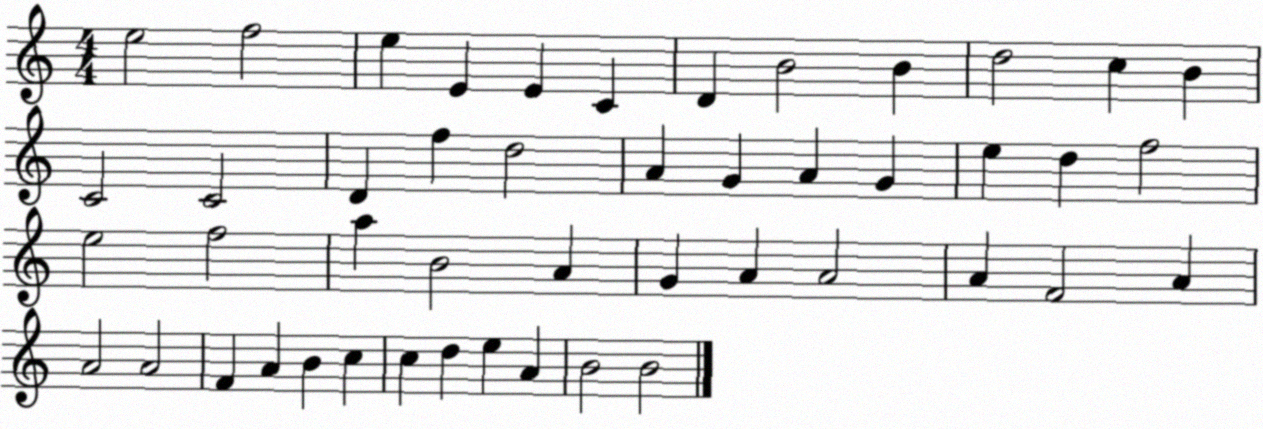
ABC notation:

X:1
T:
M:4/4
L:1/8
K:C
e4 f4 | e2 E2 E2 C2 | D2 B4 B2 | d4 c2 B2 |
C4 C4 | D2 f2 d4 | A2 G2 A2 G2 | e2 d2 f4 |
e4 f4 | a2 B4 A2 | G2 A2 A4 | A2 F4 A2 |
A4 A4 | F2 A2 B2 c2 | c2 d2 e2 A2 | B4 B4 |]